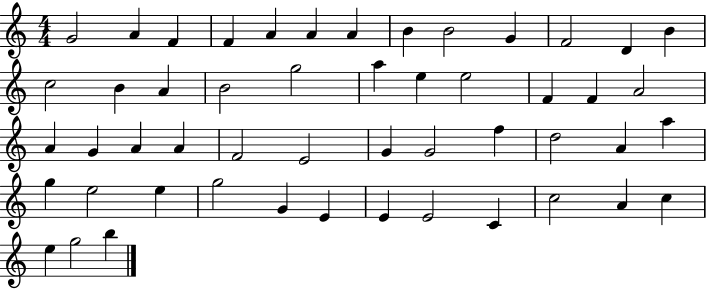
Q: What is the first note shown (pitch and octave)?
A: G4